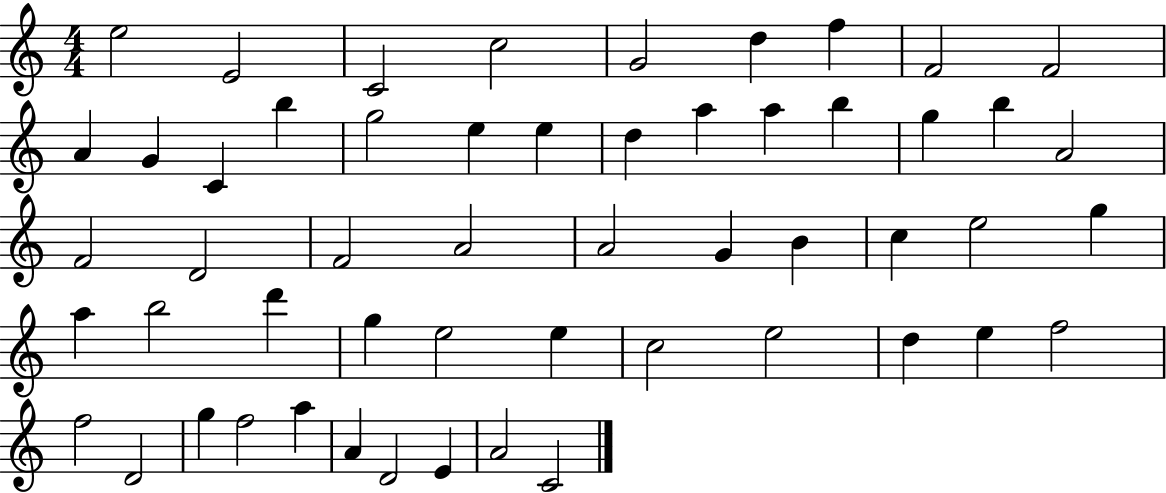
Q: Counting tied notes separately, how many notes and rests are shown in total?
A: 54